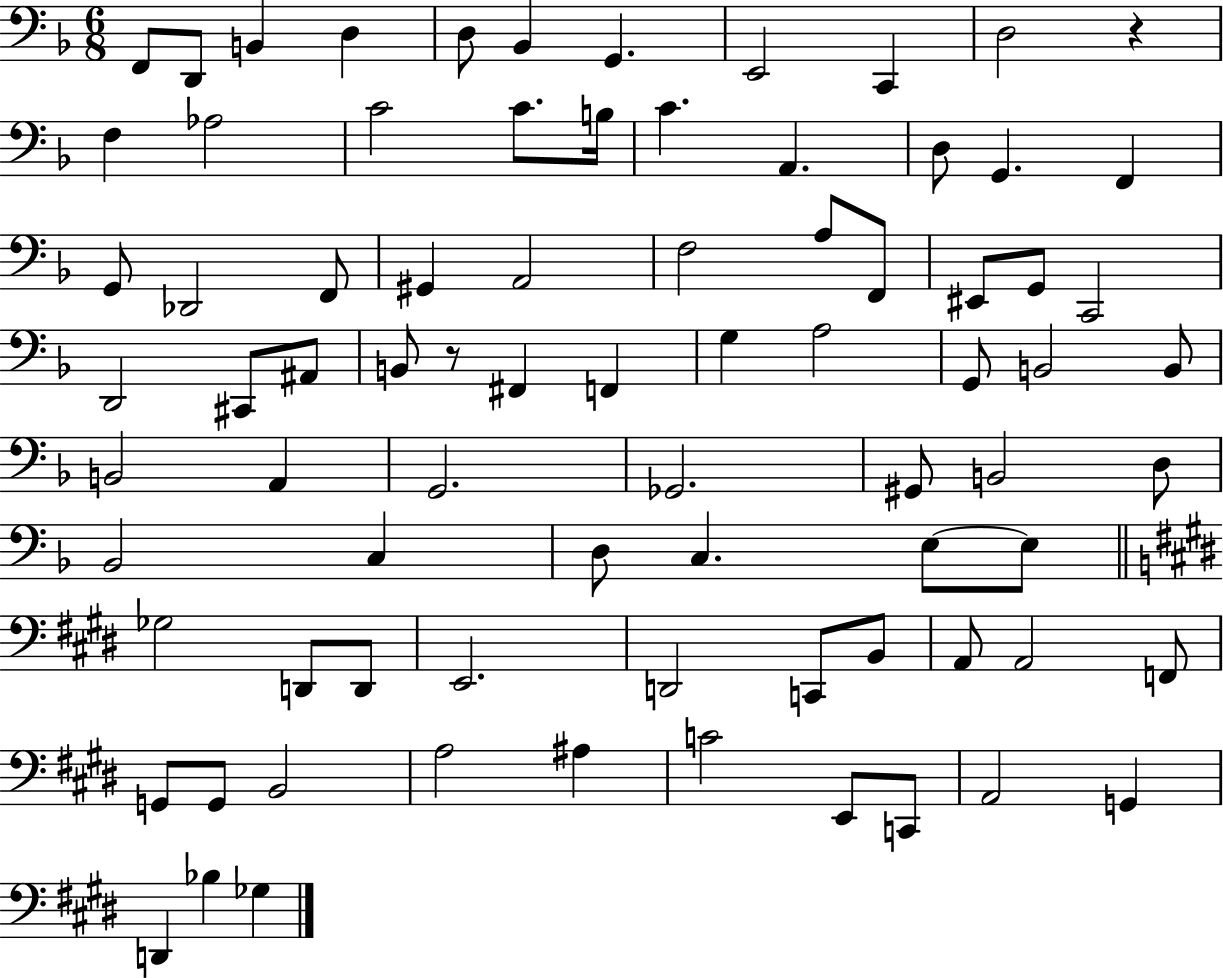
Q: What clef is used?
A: bass